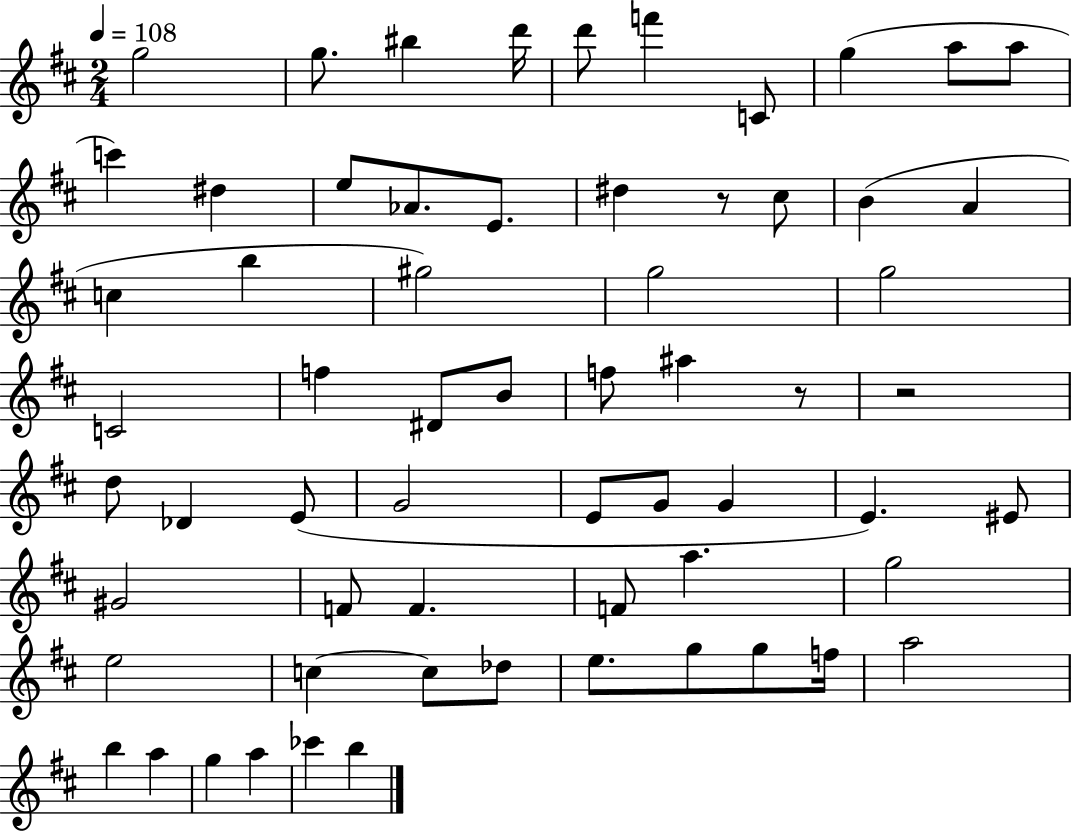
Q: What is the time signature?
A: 2/4